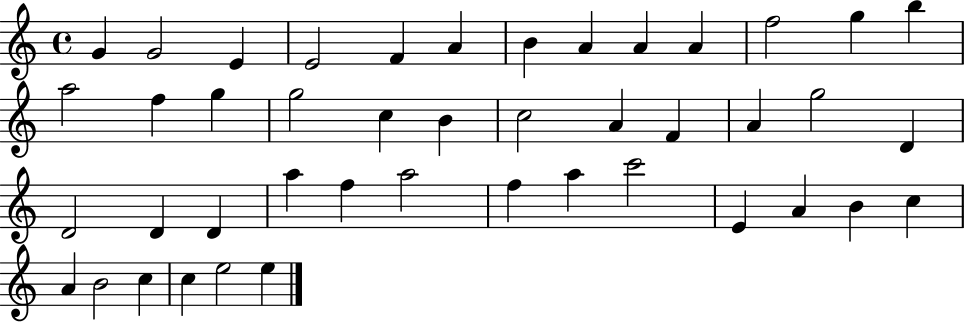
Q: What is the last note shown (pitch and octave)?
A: E5